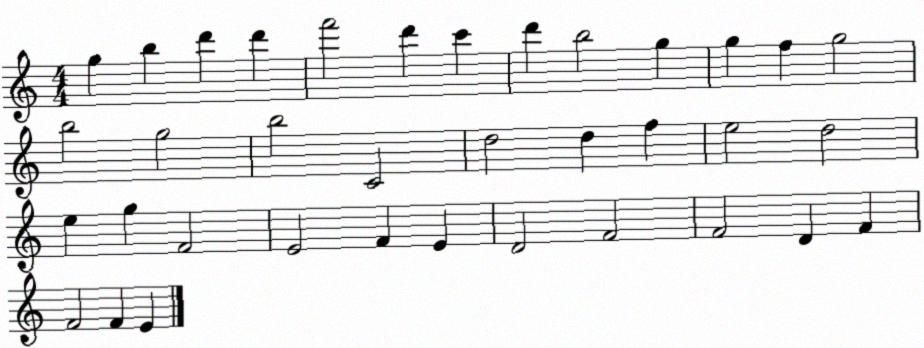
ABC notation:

X:1
T:
M:4/4
L:1/8
K:C
g2 b2 d'2 d'2 | f'4 d'2 c'2 | d'2 b4 g2 | g2 f2 g4 |
b4 g4 | b4 C4 | d4 d2 f2 | e4 d4 |
e2 g2 F4 | E4 F2 E2 | D4 F4 | F4 D2 F2 |
F4 F2 E2 |]